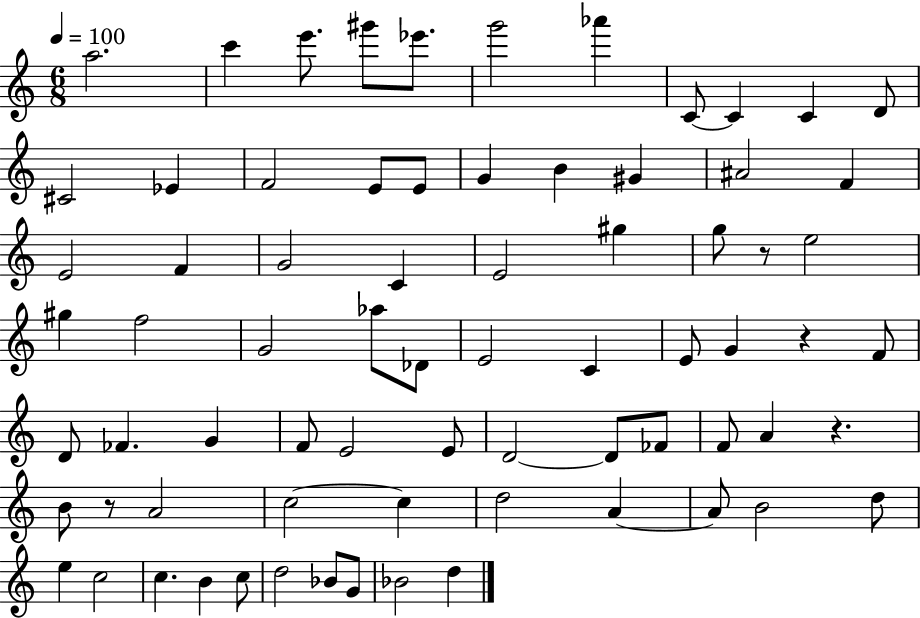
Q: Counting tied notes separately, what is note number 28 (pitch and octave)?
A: G5